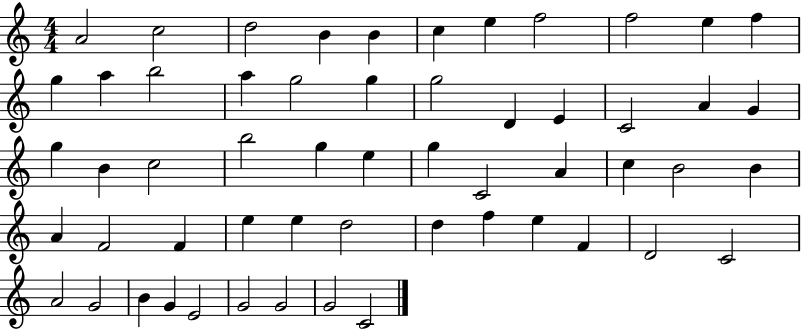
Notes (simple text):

A4/h C5/h D5/h B4/q B4/q C5/q E5/q F5/h F5/h E5/q F5/q G5/q A5/q B5/h A5/q G5/h G5/q G5/h D4/q E4/q C4/h A4/q G4/q G5/q B4/q C5/h B5/h G5/q E5/q G5/q C4/h A4/q C5/q B4/h B4/q A4/q F4/h F4/q E5/q E5/q D5/h D5/q F5/q E5/q F4/q D4/h C4/h A4/h G4/h B4/q G4/q E4/h G4/h G4/h G4/h C4/h